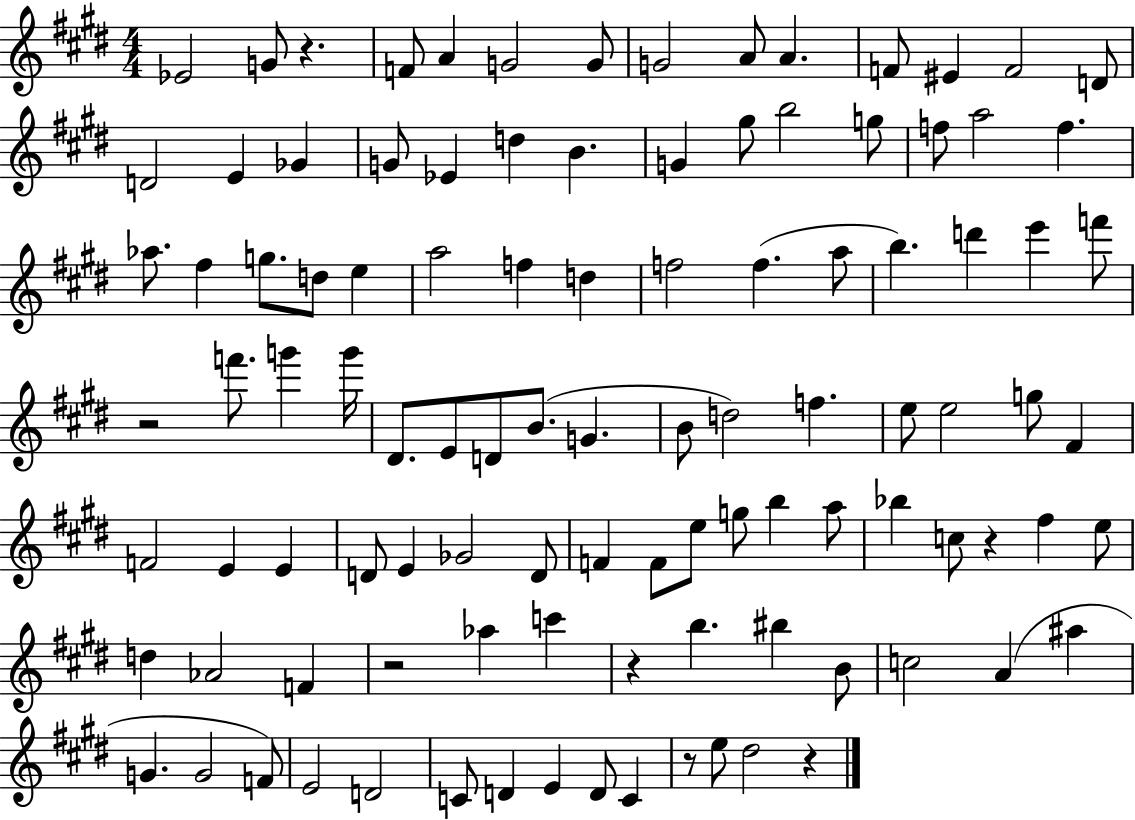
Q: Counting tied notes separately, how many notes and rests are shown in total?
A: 104